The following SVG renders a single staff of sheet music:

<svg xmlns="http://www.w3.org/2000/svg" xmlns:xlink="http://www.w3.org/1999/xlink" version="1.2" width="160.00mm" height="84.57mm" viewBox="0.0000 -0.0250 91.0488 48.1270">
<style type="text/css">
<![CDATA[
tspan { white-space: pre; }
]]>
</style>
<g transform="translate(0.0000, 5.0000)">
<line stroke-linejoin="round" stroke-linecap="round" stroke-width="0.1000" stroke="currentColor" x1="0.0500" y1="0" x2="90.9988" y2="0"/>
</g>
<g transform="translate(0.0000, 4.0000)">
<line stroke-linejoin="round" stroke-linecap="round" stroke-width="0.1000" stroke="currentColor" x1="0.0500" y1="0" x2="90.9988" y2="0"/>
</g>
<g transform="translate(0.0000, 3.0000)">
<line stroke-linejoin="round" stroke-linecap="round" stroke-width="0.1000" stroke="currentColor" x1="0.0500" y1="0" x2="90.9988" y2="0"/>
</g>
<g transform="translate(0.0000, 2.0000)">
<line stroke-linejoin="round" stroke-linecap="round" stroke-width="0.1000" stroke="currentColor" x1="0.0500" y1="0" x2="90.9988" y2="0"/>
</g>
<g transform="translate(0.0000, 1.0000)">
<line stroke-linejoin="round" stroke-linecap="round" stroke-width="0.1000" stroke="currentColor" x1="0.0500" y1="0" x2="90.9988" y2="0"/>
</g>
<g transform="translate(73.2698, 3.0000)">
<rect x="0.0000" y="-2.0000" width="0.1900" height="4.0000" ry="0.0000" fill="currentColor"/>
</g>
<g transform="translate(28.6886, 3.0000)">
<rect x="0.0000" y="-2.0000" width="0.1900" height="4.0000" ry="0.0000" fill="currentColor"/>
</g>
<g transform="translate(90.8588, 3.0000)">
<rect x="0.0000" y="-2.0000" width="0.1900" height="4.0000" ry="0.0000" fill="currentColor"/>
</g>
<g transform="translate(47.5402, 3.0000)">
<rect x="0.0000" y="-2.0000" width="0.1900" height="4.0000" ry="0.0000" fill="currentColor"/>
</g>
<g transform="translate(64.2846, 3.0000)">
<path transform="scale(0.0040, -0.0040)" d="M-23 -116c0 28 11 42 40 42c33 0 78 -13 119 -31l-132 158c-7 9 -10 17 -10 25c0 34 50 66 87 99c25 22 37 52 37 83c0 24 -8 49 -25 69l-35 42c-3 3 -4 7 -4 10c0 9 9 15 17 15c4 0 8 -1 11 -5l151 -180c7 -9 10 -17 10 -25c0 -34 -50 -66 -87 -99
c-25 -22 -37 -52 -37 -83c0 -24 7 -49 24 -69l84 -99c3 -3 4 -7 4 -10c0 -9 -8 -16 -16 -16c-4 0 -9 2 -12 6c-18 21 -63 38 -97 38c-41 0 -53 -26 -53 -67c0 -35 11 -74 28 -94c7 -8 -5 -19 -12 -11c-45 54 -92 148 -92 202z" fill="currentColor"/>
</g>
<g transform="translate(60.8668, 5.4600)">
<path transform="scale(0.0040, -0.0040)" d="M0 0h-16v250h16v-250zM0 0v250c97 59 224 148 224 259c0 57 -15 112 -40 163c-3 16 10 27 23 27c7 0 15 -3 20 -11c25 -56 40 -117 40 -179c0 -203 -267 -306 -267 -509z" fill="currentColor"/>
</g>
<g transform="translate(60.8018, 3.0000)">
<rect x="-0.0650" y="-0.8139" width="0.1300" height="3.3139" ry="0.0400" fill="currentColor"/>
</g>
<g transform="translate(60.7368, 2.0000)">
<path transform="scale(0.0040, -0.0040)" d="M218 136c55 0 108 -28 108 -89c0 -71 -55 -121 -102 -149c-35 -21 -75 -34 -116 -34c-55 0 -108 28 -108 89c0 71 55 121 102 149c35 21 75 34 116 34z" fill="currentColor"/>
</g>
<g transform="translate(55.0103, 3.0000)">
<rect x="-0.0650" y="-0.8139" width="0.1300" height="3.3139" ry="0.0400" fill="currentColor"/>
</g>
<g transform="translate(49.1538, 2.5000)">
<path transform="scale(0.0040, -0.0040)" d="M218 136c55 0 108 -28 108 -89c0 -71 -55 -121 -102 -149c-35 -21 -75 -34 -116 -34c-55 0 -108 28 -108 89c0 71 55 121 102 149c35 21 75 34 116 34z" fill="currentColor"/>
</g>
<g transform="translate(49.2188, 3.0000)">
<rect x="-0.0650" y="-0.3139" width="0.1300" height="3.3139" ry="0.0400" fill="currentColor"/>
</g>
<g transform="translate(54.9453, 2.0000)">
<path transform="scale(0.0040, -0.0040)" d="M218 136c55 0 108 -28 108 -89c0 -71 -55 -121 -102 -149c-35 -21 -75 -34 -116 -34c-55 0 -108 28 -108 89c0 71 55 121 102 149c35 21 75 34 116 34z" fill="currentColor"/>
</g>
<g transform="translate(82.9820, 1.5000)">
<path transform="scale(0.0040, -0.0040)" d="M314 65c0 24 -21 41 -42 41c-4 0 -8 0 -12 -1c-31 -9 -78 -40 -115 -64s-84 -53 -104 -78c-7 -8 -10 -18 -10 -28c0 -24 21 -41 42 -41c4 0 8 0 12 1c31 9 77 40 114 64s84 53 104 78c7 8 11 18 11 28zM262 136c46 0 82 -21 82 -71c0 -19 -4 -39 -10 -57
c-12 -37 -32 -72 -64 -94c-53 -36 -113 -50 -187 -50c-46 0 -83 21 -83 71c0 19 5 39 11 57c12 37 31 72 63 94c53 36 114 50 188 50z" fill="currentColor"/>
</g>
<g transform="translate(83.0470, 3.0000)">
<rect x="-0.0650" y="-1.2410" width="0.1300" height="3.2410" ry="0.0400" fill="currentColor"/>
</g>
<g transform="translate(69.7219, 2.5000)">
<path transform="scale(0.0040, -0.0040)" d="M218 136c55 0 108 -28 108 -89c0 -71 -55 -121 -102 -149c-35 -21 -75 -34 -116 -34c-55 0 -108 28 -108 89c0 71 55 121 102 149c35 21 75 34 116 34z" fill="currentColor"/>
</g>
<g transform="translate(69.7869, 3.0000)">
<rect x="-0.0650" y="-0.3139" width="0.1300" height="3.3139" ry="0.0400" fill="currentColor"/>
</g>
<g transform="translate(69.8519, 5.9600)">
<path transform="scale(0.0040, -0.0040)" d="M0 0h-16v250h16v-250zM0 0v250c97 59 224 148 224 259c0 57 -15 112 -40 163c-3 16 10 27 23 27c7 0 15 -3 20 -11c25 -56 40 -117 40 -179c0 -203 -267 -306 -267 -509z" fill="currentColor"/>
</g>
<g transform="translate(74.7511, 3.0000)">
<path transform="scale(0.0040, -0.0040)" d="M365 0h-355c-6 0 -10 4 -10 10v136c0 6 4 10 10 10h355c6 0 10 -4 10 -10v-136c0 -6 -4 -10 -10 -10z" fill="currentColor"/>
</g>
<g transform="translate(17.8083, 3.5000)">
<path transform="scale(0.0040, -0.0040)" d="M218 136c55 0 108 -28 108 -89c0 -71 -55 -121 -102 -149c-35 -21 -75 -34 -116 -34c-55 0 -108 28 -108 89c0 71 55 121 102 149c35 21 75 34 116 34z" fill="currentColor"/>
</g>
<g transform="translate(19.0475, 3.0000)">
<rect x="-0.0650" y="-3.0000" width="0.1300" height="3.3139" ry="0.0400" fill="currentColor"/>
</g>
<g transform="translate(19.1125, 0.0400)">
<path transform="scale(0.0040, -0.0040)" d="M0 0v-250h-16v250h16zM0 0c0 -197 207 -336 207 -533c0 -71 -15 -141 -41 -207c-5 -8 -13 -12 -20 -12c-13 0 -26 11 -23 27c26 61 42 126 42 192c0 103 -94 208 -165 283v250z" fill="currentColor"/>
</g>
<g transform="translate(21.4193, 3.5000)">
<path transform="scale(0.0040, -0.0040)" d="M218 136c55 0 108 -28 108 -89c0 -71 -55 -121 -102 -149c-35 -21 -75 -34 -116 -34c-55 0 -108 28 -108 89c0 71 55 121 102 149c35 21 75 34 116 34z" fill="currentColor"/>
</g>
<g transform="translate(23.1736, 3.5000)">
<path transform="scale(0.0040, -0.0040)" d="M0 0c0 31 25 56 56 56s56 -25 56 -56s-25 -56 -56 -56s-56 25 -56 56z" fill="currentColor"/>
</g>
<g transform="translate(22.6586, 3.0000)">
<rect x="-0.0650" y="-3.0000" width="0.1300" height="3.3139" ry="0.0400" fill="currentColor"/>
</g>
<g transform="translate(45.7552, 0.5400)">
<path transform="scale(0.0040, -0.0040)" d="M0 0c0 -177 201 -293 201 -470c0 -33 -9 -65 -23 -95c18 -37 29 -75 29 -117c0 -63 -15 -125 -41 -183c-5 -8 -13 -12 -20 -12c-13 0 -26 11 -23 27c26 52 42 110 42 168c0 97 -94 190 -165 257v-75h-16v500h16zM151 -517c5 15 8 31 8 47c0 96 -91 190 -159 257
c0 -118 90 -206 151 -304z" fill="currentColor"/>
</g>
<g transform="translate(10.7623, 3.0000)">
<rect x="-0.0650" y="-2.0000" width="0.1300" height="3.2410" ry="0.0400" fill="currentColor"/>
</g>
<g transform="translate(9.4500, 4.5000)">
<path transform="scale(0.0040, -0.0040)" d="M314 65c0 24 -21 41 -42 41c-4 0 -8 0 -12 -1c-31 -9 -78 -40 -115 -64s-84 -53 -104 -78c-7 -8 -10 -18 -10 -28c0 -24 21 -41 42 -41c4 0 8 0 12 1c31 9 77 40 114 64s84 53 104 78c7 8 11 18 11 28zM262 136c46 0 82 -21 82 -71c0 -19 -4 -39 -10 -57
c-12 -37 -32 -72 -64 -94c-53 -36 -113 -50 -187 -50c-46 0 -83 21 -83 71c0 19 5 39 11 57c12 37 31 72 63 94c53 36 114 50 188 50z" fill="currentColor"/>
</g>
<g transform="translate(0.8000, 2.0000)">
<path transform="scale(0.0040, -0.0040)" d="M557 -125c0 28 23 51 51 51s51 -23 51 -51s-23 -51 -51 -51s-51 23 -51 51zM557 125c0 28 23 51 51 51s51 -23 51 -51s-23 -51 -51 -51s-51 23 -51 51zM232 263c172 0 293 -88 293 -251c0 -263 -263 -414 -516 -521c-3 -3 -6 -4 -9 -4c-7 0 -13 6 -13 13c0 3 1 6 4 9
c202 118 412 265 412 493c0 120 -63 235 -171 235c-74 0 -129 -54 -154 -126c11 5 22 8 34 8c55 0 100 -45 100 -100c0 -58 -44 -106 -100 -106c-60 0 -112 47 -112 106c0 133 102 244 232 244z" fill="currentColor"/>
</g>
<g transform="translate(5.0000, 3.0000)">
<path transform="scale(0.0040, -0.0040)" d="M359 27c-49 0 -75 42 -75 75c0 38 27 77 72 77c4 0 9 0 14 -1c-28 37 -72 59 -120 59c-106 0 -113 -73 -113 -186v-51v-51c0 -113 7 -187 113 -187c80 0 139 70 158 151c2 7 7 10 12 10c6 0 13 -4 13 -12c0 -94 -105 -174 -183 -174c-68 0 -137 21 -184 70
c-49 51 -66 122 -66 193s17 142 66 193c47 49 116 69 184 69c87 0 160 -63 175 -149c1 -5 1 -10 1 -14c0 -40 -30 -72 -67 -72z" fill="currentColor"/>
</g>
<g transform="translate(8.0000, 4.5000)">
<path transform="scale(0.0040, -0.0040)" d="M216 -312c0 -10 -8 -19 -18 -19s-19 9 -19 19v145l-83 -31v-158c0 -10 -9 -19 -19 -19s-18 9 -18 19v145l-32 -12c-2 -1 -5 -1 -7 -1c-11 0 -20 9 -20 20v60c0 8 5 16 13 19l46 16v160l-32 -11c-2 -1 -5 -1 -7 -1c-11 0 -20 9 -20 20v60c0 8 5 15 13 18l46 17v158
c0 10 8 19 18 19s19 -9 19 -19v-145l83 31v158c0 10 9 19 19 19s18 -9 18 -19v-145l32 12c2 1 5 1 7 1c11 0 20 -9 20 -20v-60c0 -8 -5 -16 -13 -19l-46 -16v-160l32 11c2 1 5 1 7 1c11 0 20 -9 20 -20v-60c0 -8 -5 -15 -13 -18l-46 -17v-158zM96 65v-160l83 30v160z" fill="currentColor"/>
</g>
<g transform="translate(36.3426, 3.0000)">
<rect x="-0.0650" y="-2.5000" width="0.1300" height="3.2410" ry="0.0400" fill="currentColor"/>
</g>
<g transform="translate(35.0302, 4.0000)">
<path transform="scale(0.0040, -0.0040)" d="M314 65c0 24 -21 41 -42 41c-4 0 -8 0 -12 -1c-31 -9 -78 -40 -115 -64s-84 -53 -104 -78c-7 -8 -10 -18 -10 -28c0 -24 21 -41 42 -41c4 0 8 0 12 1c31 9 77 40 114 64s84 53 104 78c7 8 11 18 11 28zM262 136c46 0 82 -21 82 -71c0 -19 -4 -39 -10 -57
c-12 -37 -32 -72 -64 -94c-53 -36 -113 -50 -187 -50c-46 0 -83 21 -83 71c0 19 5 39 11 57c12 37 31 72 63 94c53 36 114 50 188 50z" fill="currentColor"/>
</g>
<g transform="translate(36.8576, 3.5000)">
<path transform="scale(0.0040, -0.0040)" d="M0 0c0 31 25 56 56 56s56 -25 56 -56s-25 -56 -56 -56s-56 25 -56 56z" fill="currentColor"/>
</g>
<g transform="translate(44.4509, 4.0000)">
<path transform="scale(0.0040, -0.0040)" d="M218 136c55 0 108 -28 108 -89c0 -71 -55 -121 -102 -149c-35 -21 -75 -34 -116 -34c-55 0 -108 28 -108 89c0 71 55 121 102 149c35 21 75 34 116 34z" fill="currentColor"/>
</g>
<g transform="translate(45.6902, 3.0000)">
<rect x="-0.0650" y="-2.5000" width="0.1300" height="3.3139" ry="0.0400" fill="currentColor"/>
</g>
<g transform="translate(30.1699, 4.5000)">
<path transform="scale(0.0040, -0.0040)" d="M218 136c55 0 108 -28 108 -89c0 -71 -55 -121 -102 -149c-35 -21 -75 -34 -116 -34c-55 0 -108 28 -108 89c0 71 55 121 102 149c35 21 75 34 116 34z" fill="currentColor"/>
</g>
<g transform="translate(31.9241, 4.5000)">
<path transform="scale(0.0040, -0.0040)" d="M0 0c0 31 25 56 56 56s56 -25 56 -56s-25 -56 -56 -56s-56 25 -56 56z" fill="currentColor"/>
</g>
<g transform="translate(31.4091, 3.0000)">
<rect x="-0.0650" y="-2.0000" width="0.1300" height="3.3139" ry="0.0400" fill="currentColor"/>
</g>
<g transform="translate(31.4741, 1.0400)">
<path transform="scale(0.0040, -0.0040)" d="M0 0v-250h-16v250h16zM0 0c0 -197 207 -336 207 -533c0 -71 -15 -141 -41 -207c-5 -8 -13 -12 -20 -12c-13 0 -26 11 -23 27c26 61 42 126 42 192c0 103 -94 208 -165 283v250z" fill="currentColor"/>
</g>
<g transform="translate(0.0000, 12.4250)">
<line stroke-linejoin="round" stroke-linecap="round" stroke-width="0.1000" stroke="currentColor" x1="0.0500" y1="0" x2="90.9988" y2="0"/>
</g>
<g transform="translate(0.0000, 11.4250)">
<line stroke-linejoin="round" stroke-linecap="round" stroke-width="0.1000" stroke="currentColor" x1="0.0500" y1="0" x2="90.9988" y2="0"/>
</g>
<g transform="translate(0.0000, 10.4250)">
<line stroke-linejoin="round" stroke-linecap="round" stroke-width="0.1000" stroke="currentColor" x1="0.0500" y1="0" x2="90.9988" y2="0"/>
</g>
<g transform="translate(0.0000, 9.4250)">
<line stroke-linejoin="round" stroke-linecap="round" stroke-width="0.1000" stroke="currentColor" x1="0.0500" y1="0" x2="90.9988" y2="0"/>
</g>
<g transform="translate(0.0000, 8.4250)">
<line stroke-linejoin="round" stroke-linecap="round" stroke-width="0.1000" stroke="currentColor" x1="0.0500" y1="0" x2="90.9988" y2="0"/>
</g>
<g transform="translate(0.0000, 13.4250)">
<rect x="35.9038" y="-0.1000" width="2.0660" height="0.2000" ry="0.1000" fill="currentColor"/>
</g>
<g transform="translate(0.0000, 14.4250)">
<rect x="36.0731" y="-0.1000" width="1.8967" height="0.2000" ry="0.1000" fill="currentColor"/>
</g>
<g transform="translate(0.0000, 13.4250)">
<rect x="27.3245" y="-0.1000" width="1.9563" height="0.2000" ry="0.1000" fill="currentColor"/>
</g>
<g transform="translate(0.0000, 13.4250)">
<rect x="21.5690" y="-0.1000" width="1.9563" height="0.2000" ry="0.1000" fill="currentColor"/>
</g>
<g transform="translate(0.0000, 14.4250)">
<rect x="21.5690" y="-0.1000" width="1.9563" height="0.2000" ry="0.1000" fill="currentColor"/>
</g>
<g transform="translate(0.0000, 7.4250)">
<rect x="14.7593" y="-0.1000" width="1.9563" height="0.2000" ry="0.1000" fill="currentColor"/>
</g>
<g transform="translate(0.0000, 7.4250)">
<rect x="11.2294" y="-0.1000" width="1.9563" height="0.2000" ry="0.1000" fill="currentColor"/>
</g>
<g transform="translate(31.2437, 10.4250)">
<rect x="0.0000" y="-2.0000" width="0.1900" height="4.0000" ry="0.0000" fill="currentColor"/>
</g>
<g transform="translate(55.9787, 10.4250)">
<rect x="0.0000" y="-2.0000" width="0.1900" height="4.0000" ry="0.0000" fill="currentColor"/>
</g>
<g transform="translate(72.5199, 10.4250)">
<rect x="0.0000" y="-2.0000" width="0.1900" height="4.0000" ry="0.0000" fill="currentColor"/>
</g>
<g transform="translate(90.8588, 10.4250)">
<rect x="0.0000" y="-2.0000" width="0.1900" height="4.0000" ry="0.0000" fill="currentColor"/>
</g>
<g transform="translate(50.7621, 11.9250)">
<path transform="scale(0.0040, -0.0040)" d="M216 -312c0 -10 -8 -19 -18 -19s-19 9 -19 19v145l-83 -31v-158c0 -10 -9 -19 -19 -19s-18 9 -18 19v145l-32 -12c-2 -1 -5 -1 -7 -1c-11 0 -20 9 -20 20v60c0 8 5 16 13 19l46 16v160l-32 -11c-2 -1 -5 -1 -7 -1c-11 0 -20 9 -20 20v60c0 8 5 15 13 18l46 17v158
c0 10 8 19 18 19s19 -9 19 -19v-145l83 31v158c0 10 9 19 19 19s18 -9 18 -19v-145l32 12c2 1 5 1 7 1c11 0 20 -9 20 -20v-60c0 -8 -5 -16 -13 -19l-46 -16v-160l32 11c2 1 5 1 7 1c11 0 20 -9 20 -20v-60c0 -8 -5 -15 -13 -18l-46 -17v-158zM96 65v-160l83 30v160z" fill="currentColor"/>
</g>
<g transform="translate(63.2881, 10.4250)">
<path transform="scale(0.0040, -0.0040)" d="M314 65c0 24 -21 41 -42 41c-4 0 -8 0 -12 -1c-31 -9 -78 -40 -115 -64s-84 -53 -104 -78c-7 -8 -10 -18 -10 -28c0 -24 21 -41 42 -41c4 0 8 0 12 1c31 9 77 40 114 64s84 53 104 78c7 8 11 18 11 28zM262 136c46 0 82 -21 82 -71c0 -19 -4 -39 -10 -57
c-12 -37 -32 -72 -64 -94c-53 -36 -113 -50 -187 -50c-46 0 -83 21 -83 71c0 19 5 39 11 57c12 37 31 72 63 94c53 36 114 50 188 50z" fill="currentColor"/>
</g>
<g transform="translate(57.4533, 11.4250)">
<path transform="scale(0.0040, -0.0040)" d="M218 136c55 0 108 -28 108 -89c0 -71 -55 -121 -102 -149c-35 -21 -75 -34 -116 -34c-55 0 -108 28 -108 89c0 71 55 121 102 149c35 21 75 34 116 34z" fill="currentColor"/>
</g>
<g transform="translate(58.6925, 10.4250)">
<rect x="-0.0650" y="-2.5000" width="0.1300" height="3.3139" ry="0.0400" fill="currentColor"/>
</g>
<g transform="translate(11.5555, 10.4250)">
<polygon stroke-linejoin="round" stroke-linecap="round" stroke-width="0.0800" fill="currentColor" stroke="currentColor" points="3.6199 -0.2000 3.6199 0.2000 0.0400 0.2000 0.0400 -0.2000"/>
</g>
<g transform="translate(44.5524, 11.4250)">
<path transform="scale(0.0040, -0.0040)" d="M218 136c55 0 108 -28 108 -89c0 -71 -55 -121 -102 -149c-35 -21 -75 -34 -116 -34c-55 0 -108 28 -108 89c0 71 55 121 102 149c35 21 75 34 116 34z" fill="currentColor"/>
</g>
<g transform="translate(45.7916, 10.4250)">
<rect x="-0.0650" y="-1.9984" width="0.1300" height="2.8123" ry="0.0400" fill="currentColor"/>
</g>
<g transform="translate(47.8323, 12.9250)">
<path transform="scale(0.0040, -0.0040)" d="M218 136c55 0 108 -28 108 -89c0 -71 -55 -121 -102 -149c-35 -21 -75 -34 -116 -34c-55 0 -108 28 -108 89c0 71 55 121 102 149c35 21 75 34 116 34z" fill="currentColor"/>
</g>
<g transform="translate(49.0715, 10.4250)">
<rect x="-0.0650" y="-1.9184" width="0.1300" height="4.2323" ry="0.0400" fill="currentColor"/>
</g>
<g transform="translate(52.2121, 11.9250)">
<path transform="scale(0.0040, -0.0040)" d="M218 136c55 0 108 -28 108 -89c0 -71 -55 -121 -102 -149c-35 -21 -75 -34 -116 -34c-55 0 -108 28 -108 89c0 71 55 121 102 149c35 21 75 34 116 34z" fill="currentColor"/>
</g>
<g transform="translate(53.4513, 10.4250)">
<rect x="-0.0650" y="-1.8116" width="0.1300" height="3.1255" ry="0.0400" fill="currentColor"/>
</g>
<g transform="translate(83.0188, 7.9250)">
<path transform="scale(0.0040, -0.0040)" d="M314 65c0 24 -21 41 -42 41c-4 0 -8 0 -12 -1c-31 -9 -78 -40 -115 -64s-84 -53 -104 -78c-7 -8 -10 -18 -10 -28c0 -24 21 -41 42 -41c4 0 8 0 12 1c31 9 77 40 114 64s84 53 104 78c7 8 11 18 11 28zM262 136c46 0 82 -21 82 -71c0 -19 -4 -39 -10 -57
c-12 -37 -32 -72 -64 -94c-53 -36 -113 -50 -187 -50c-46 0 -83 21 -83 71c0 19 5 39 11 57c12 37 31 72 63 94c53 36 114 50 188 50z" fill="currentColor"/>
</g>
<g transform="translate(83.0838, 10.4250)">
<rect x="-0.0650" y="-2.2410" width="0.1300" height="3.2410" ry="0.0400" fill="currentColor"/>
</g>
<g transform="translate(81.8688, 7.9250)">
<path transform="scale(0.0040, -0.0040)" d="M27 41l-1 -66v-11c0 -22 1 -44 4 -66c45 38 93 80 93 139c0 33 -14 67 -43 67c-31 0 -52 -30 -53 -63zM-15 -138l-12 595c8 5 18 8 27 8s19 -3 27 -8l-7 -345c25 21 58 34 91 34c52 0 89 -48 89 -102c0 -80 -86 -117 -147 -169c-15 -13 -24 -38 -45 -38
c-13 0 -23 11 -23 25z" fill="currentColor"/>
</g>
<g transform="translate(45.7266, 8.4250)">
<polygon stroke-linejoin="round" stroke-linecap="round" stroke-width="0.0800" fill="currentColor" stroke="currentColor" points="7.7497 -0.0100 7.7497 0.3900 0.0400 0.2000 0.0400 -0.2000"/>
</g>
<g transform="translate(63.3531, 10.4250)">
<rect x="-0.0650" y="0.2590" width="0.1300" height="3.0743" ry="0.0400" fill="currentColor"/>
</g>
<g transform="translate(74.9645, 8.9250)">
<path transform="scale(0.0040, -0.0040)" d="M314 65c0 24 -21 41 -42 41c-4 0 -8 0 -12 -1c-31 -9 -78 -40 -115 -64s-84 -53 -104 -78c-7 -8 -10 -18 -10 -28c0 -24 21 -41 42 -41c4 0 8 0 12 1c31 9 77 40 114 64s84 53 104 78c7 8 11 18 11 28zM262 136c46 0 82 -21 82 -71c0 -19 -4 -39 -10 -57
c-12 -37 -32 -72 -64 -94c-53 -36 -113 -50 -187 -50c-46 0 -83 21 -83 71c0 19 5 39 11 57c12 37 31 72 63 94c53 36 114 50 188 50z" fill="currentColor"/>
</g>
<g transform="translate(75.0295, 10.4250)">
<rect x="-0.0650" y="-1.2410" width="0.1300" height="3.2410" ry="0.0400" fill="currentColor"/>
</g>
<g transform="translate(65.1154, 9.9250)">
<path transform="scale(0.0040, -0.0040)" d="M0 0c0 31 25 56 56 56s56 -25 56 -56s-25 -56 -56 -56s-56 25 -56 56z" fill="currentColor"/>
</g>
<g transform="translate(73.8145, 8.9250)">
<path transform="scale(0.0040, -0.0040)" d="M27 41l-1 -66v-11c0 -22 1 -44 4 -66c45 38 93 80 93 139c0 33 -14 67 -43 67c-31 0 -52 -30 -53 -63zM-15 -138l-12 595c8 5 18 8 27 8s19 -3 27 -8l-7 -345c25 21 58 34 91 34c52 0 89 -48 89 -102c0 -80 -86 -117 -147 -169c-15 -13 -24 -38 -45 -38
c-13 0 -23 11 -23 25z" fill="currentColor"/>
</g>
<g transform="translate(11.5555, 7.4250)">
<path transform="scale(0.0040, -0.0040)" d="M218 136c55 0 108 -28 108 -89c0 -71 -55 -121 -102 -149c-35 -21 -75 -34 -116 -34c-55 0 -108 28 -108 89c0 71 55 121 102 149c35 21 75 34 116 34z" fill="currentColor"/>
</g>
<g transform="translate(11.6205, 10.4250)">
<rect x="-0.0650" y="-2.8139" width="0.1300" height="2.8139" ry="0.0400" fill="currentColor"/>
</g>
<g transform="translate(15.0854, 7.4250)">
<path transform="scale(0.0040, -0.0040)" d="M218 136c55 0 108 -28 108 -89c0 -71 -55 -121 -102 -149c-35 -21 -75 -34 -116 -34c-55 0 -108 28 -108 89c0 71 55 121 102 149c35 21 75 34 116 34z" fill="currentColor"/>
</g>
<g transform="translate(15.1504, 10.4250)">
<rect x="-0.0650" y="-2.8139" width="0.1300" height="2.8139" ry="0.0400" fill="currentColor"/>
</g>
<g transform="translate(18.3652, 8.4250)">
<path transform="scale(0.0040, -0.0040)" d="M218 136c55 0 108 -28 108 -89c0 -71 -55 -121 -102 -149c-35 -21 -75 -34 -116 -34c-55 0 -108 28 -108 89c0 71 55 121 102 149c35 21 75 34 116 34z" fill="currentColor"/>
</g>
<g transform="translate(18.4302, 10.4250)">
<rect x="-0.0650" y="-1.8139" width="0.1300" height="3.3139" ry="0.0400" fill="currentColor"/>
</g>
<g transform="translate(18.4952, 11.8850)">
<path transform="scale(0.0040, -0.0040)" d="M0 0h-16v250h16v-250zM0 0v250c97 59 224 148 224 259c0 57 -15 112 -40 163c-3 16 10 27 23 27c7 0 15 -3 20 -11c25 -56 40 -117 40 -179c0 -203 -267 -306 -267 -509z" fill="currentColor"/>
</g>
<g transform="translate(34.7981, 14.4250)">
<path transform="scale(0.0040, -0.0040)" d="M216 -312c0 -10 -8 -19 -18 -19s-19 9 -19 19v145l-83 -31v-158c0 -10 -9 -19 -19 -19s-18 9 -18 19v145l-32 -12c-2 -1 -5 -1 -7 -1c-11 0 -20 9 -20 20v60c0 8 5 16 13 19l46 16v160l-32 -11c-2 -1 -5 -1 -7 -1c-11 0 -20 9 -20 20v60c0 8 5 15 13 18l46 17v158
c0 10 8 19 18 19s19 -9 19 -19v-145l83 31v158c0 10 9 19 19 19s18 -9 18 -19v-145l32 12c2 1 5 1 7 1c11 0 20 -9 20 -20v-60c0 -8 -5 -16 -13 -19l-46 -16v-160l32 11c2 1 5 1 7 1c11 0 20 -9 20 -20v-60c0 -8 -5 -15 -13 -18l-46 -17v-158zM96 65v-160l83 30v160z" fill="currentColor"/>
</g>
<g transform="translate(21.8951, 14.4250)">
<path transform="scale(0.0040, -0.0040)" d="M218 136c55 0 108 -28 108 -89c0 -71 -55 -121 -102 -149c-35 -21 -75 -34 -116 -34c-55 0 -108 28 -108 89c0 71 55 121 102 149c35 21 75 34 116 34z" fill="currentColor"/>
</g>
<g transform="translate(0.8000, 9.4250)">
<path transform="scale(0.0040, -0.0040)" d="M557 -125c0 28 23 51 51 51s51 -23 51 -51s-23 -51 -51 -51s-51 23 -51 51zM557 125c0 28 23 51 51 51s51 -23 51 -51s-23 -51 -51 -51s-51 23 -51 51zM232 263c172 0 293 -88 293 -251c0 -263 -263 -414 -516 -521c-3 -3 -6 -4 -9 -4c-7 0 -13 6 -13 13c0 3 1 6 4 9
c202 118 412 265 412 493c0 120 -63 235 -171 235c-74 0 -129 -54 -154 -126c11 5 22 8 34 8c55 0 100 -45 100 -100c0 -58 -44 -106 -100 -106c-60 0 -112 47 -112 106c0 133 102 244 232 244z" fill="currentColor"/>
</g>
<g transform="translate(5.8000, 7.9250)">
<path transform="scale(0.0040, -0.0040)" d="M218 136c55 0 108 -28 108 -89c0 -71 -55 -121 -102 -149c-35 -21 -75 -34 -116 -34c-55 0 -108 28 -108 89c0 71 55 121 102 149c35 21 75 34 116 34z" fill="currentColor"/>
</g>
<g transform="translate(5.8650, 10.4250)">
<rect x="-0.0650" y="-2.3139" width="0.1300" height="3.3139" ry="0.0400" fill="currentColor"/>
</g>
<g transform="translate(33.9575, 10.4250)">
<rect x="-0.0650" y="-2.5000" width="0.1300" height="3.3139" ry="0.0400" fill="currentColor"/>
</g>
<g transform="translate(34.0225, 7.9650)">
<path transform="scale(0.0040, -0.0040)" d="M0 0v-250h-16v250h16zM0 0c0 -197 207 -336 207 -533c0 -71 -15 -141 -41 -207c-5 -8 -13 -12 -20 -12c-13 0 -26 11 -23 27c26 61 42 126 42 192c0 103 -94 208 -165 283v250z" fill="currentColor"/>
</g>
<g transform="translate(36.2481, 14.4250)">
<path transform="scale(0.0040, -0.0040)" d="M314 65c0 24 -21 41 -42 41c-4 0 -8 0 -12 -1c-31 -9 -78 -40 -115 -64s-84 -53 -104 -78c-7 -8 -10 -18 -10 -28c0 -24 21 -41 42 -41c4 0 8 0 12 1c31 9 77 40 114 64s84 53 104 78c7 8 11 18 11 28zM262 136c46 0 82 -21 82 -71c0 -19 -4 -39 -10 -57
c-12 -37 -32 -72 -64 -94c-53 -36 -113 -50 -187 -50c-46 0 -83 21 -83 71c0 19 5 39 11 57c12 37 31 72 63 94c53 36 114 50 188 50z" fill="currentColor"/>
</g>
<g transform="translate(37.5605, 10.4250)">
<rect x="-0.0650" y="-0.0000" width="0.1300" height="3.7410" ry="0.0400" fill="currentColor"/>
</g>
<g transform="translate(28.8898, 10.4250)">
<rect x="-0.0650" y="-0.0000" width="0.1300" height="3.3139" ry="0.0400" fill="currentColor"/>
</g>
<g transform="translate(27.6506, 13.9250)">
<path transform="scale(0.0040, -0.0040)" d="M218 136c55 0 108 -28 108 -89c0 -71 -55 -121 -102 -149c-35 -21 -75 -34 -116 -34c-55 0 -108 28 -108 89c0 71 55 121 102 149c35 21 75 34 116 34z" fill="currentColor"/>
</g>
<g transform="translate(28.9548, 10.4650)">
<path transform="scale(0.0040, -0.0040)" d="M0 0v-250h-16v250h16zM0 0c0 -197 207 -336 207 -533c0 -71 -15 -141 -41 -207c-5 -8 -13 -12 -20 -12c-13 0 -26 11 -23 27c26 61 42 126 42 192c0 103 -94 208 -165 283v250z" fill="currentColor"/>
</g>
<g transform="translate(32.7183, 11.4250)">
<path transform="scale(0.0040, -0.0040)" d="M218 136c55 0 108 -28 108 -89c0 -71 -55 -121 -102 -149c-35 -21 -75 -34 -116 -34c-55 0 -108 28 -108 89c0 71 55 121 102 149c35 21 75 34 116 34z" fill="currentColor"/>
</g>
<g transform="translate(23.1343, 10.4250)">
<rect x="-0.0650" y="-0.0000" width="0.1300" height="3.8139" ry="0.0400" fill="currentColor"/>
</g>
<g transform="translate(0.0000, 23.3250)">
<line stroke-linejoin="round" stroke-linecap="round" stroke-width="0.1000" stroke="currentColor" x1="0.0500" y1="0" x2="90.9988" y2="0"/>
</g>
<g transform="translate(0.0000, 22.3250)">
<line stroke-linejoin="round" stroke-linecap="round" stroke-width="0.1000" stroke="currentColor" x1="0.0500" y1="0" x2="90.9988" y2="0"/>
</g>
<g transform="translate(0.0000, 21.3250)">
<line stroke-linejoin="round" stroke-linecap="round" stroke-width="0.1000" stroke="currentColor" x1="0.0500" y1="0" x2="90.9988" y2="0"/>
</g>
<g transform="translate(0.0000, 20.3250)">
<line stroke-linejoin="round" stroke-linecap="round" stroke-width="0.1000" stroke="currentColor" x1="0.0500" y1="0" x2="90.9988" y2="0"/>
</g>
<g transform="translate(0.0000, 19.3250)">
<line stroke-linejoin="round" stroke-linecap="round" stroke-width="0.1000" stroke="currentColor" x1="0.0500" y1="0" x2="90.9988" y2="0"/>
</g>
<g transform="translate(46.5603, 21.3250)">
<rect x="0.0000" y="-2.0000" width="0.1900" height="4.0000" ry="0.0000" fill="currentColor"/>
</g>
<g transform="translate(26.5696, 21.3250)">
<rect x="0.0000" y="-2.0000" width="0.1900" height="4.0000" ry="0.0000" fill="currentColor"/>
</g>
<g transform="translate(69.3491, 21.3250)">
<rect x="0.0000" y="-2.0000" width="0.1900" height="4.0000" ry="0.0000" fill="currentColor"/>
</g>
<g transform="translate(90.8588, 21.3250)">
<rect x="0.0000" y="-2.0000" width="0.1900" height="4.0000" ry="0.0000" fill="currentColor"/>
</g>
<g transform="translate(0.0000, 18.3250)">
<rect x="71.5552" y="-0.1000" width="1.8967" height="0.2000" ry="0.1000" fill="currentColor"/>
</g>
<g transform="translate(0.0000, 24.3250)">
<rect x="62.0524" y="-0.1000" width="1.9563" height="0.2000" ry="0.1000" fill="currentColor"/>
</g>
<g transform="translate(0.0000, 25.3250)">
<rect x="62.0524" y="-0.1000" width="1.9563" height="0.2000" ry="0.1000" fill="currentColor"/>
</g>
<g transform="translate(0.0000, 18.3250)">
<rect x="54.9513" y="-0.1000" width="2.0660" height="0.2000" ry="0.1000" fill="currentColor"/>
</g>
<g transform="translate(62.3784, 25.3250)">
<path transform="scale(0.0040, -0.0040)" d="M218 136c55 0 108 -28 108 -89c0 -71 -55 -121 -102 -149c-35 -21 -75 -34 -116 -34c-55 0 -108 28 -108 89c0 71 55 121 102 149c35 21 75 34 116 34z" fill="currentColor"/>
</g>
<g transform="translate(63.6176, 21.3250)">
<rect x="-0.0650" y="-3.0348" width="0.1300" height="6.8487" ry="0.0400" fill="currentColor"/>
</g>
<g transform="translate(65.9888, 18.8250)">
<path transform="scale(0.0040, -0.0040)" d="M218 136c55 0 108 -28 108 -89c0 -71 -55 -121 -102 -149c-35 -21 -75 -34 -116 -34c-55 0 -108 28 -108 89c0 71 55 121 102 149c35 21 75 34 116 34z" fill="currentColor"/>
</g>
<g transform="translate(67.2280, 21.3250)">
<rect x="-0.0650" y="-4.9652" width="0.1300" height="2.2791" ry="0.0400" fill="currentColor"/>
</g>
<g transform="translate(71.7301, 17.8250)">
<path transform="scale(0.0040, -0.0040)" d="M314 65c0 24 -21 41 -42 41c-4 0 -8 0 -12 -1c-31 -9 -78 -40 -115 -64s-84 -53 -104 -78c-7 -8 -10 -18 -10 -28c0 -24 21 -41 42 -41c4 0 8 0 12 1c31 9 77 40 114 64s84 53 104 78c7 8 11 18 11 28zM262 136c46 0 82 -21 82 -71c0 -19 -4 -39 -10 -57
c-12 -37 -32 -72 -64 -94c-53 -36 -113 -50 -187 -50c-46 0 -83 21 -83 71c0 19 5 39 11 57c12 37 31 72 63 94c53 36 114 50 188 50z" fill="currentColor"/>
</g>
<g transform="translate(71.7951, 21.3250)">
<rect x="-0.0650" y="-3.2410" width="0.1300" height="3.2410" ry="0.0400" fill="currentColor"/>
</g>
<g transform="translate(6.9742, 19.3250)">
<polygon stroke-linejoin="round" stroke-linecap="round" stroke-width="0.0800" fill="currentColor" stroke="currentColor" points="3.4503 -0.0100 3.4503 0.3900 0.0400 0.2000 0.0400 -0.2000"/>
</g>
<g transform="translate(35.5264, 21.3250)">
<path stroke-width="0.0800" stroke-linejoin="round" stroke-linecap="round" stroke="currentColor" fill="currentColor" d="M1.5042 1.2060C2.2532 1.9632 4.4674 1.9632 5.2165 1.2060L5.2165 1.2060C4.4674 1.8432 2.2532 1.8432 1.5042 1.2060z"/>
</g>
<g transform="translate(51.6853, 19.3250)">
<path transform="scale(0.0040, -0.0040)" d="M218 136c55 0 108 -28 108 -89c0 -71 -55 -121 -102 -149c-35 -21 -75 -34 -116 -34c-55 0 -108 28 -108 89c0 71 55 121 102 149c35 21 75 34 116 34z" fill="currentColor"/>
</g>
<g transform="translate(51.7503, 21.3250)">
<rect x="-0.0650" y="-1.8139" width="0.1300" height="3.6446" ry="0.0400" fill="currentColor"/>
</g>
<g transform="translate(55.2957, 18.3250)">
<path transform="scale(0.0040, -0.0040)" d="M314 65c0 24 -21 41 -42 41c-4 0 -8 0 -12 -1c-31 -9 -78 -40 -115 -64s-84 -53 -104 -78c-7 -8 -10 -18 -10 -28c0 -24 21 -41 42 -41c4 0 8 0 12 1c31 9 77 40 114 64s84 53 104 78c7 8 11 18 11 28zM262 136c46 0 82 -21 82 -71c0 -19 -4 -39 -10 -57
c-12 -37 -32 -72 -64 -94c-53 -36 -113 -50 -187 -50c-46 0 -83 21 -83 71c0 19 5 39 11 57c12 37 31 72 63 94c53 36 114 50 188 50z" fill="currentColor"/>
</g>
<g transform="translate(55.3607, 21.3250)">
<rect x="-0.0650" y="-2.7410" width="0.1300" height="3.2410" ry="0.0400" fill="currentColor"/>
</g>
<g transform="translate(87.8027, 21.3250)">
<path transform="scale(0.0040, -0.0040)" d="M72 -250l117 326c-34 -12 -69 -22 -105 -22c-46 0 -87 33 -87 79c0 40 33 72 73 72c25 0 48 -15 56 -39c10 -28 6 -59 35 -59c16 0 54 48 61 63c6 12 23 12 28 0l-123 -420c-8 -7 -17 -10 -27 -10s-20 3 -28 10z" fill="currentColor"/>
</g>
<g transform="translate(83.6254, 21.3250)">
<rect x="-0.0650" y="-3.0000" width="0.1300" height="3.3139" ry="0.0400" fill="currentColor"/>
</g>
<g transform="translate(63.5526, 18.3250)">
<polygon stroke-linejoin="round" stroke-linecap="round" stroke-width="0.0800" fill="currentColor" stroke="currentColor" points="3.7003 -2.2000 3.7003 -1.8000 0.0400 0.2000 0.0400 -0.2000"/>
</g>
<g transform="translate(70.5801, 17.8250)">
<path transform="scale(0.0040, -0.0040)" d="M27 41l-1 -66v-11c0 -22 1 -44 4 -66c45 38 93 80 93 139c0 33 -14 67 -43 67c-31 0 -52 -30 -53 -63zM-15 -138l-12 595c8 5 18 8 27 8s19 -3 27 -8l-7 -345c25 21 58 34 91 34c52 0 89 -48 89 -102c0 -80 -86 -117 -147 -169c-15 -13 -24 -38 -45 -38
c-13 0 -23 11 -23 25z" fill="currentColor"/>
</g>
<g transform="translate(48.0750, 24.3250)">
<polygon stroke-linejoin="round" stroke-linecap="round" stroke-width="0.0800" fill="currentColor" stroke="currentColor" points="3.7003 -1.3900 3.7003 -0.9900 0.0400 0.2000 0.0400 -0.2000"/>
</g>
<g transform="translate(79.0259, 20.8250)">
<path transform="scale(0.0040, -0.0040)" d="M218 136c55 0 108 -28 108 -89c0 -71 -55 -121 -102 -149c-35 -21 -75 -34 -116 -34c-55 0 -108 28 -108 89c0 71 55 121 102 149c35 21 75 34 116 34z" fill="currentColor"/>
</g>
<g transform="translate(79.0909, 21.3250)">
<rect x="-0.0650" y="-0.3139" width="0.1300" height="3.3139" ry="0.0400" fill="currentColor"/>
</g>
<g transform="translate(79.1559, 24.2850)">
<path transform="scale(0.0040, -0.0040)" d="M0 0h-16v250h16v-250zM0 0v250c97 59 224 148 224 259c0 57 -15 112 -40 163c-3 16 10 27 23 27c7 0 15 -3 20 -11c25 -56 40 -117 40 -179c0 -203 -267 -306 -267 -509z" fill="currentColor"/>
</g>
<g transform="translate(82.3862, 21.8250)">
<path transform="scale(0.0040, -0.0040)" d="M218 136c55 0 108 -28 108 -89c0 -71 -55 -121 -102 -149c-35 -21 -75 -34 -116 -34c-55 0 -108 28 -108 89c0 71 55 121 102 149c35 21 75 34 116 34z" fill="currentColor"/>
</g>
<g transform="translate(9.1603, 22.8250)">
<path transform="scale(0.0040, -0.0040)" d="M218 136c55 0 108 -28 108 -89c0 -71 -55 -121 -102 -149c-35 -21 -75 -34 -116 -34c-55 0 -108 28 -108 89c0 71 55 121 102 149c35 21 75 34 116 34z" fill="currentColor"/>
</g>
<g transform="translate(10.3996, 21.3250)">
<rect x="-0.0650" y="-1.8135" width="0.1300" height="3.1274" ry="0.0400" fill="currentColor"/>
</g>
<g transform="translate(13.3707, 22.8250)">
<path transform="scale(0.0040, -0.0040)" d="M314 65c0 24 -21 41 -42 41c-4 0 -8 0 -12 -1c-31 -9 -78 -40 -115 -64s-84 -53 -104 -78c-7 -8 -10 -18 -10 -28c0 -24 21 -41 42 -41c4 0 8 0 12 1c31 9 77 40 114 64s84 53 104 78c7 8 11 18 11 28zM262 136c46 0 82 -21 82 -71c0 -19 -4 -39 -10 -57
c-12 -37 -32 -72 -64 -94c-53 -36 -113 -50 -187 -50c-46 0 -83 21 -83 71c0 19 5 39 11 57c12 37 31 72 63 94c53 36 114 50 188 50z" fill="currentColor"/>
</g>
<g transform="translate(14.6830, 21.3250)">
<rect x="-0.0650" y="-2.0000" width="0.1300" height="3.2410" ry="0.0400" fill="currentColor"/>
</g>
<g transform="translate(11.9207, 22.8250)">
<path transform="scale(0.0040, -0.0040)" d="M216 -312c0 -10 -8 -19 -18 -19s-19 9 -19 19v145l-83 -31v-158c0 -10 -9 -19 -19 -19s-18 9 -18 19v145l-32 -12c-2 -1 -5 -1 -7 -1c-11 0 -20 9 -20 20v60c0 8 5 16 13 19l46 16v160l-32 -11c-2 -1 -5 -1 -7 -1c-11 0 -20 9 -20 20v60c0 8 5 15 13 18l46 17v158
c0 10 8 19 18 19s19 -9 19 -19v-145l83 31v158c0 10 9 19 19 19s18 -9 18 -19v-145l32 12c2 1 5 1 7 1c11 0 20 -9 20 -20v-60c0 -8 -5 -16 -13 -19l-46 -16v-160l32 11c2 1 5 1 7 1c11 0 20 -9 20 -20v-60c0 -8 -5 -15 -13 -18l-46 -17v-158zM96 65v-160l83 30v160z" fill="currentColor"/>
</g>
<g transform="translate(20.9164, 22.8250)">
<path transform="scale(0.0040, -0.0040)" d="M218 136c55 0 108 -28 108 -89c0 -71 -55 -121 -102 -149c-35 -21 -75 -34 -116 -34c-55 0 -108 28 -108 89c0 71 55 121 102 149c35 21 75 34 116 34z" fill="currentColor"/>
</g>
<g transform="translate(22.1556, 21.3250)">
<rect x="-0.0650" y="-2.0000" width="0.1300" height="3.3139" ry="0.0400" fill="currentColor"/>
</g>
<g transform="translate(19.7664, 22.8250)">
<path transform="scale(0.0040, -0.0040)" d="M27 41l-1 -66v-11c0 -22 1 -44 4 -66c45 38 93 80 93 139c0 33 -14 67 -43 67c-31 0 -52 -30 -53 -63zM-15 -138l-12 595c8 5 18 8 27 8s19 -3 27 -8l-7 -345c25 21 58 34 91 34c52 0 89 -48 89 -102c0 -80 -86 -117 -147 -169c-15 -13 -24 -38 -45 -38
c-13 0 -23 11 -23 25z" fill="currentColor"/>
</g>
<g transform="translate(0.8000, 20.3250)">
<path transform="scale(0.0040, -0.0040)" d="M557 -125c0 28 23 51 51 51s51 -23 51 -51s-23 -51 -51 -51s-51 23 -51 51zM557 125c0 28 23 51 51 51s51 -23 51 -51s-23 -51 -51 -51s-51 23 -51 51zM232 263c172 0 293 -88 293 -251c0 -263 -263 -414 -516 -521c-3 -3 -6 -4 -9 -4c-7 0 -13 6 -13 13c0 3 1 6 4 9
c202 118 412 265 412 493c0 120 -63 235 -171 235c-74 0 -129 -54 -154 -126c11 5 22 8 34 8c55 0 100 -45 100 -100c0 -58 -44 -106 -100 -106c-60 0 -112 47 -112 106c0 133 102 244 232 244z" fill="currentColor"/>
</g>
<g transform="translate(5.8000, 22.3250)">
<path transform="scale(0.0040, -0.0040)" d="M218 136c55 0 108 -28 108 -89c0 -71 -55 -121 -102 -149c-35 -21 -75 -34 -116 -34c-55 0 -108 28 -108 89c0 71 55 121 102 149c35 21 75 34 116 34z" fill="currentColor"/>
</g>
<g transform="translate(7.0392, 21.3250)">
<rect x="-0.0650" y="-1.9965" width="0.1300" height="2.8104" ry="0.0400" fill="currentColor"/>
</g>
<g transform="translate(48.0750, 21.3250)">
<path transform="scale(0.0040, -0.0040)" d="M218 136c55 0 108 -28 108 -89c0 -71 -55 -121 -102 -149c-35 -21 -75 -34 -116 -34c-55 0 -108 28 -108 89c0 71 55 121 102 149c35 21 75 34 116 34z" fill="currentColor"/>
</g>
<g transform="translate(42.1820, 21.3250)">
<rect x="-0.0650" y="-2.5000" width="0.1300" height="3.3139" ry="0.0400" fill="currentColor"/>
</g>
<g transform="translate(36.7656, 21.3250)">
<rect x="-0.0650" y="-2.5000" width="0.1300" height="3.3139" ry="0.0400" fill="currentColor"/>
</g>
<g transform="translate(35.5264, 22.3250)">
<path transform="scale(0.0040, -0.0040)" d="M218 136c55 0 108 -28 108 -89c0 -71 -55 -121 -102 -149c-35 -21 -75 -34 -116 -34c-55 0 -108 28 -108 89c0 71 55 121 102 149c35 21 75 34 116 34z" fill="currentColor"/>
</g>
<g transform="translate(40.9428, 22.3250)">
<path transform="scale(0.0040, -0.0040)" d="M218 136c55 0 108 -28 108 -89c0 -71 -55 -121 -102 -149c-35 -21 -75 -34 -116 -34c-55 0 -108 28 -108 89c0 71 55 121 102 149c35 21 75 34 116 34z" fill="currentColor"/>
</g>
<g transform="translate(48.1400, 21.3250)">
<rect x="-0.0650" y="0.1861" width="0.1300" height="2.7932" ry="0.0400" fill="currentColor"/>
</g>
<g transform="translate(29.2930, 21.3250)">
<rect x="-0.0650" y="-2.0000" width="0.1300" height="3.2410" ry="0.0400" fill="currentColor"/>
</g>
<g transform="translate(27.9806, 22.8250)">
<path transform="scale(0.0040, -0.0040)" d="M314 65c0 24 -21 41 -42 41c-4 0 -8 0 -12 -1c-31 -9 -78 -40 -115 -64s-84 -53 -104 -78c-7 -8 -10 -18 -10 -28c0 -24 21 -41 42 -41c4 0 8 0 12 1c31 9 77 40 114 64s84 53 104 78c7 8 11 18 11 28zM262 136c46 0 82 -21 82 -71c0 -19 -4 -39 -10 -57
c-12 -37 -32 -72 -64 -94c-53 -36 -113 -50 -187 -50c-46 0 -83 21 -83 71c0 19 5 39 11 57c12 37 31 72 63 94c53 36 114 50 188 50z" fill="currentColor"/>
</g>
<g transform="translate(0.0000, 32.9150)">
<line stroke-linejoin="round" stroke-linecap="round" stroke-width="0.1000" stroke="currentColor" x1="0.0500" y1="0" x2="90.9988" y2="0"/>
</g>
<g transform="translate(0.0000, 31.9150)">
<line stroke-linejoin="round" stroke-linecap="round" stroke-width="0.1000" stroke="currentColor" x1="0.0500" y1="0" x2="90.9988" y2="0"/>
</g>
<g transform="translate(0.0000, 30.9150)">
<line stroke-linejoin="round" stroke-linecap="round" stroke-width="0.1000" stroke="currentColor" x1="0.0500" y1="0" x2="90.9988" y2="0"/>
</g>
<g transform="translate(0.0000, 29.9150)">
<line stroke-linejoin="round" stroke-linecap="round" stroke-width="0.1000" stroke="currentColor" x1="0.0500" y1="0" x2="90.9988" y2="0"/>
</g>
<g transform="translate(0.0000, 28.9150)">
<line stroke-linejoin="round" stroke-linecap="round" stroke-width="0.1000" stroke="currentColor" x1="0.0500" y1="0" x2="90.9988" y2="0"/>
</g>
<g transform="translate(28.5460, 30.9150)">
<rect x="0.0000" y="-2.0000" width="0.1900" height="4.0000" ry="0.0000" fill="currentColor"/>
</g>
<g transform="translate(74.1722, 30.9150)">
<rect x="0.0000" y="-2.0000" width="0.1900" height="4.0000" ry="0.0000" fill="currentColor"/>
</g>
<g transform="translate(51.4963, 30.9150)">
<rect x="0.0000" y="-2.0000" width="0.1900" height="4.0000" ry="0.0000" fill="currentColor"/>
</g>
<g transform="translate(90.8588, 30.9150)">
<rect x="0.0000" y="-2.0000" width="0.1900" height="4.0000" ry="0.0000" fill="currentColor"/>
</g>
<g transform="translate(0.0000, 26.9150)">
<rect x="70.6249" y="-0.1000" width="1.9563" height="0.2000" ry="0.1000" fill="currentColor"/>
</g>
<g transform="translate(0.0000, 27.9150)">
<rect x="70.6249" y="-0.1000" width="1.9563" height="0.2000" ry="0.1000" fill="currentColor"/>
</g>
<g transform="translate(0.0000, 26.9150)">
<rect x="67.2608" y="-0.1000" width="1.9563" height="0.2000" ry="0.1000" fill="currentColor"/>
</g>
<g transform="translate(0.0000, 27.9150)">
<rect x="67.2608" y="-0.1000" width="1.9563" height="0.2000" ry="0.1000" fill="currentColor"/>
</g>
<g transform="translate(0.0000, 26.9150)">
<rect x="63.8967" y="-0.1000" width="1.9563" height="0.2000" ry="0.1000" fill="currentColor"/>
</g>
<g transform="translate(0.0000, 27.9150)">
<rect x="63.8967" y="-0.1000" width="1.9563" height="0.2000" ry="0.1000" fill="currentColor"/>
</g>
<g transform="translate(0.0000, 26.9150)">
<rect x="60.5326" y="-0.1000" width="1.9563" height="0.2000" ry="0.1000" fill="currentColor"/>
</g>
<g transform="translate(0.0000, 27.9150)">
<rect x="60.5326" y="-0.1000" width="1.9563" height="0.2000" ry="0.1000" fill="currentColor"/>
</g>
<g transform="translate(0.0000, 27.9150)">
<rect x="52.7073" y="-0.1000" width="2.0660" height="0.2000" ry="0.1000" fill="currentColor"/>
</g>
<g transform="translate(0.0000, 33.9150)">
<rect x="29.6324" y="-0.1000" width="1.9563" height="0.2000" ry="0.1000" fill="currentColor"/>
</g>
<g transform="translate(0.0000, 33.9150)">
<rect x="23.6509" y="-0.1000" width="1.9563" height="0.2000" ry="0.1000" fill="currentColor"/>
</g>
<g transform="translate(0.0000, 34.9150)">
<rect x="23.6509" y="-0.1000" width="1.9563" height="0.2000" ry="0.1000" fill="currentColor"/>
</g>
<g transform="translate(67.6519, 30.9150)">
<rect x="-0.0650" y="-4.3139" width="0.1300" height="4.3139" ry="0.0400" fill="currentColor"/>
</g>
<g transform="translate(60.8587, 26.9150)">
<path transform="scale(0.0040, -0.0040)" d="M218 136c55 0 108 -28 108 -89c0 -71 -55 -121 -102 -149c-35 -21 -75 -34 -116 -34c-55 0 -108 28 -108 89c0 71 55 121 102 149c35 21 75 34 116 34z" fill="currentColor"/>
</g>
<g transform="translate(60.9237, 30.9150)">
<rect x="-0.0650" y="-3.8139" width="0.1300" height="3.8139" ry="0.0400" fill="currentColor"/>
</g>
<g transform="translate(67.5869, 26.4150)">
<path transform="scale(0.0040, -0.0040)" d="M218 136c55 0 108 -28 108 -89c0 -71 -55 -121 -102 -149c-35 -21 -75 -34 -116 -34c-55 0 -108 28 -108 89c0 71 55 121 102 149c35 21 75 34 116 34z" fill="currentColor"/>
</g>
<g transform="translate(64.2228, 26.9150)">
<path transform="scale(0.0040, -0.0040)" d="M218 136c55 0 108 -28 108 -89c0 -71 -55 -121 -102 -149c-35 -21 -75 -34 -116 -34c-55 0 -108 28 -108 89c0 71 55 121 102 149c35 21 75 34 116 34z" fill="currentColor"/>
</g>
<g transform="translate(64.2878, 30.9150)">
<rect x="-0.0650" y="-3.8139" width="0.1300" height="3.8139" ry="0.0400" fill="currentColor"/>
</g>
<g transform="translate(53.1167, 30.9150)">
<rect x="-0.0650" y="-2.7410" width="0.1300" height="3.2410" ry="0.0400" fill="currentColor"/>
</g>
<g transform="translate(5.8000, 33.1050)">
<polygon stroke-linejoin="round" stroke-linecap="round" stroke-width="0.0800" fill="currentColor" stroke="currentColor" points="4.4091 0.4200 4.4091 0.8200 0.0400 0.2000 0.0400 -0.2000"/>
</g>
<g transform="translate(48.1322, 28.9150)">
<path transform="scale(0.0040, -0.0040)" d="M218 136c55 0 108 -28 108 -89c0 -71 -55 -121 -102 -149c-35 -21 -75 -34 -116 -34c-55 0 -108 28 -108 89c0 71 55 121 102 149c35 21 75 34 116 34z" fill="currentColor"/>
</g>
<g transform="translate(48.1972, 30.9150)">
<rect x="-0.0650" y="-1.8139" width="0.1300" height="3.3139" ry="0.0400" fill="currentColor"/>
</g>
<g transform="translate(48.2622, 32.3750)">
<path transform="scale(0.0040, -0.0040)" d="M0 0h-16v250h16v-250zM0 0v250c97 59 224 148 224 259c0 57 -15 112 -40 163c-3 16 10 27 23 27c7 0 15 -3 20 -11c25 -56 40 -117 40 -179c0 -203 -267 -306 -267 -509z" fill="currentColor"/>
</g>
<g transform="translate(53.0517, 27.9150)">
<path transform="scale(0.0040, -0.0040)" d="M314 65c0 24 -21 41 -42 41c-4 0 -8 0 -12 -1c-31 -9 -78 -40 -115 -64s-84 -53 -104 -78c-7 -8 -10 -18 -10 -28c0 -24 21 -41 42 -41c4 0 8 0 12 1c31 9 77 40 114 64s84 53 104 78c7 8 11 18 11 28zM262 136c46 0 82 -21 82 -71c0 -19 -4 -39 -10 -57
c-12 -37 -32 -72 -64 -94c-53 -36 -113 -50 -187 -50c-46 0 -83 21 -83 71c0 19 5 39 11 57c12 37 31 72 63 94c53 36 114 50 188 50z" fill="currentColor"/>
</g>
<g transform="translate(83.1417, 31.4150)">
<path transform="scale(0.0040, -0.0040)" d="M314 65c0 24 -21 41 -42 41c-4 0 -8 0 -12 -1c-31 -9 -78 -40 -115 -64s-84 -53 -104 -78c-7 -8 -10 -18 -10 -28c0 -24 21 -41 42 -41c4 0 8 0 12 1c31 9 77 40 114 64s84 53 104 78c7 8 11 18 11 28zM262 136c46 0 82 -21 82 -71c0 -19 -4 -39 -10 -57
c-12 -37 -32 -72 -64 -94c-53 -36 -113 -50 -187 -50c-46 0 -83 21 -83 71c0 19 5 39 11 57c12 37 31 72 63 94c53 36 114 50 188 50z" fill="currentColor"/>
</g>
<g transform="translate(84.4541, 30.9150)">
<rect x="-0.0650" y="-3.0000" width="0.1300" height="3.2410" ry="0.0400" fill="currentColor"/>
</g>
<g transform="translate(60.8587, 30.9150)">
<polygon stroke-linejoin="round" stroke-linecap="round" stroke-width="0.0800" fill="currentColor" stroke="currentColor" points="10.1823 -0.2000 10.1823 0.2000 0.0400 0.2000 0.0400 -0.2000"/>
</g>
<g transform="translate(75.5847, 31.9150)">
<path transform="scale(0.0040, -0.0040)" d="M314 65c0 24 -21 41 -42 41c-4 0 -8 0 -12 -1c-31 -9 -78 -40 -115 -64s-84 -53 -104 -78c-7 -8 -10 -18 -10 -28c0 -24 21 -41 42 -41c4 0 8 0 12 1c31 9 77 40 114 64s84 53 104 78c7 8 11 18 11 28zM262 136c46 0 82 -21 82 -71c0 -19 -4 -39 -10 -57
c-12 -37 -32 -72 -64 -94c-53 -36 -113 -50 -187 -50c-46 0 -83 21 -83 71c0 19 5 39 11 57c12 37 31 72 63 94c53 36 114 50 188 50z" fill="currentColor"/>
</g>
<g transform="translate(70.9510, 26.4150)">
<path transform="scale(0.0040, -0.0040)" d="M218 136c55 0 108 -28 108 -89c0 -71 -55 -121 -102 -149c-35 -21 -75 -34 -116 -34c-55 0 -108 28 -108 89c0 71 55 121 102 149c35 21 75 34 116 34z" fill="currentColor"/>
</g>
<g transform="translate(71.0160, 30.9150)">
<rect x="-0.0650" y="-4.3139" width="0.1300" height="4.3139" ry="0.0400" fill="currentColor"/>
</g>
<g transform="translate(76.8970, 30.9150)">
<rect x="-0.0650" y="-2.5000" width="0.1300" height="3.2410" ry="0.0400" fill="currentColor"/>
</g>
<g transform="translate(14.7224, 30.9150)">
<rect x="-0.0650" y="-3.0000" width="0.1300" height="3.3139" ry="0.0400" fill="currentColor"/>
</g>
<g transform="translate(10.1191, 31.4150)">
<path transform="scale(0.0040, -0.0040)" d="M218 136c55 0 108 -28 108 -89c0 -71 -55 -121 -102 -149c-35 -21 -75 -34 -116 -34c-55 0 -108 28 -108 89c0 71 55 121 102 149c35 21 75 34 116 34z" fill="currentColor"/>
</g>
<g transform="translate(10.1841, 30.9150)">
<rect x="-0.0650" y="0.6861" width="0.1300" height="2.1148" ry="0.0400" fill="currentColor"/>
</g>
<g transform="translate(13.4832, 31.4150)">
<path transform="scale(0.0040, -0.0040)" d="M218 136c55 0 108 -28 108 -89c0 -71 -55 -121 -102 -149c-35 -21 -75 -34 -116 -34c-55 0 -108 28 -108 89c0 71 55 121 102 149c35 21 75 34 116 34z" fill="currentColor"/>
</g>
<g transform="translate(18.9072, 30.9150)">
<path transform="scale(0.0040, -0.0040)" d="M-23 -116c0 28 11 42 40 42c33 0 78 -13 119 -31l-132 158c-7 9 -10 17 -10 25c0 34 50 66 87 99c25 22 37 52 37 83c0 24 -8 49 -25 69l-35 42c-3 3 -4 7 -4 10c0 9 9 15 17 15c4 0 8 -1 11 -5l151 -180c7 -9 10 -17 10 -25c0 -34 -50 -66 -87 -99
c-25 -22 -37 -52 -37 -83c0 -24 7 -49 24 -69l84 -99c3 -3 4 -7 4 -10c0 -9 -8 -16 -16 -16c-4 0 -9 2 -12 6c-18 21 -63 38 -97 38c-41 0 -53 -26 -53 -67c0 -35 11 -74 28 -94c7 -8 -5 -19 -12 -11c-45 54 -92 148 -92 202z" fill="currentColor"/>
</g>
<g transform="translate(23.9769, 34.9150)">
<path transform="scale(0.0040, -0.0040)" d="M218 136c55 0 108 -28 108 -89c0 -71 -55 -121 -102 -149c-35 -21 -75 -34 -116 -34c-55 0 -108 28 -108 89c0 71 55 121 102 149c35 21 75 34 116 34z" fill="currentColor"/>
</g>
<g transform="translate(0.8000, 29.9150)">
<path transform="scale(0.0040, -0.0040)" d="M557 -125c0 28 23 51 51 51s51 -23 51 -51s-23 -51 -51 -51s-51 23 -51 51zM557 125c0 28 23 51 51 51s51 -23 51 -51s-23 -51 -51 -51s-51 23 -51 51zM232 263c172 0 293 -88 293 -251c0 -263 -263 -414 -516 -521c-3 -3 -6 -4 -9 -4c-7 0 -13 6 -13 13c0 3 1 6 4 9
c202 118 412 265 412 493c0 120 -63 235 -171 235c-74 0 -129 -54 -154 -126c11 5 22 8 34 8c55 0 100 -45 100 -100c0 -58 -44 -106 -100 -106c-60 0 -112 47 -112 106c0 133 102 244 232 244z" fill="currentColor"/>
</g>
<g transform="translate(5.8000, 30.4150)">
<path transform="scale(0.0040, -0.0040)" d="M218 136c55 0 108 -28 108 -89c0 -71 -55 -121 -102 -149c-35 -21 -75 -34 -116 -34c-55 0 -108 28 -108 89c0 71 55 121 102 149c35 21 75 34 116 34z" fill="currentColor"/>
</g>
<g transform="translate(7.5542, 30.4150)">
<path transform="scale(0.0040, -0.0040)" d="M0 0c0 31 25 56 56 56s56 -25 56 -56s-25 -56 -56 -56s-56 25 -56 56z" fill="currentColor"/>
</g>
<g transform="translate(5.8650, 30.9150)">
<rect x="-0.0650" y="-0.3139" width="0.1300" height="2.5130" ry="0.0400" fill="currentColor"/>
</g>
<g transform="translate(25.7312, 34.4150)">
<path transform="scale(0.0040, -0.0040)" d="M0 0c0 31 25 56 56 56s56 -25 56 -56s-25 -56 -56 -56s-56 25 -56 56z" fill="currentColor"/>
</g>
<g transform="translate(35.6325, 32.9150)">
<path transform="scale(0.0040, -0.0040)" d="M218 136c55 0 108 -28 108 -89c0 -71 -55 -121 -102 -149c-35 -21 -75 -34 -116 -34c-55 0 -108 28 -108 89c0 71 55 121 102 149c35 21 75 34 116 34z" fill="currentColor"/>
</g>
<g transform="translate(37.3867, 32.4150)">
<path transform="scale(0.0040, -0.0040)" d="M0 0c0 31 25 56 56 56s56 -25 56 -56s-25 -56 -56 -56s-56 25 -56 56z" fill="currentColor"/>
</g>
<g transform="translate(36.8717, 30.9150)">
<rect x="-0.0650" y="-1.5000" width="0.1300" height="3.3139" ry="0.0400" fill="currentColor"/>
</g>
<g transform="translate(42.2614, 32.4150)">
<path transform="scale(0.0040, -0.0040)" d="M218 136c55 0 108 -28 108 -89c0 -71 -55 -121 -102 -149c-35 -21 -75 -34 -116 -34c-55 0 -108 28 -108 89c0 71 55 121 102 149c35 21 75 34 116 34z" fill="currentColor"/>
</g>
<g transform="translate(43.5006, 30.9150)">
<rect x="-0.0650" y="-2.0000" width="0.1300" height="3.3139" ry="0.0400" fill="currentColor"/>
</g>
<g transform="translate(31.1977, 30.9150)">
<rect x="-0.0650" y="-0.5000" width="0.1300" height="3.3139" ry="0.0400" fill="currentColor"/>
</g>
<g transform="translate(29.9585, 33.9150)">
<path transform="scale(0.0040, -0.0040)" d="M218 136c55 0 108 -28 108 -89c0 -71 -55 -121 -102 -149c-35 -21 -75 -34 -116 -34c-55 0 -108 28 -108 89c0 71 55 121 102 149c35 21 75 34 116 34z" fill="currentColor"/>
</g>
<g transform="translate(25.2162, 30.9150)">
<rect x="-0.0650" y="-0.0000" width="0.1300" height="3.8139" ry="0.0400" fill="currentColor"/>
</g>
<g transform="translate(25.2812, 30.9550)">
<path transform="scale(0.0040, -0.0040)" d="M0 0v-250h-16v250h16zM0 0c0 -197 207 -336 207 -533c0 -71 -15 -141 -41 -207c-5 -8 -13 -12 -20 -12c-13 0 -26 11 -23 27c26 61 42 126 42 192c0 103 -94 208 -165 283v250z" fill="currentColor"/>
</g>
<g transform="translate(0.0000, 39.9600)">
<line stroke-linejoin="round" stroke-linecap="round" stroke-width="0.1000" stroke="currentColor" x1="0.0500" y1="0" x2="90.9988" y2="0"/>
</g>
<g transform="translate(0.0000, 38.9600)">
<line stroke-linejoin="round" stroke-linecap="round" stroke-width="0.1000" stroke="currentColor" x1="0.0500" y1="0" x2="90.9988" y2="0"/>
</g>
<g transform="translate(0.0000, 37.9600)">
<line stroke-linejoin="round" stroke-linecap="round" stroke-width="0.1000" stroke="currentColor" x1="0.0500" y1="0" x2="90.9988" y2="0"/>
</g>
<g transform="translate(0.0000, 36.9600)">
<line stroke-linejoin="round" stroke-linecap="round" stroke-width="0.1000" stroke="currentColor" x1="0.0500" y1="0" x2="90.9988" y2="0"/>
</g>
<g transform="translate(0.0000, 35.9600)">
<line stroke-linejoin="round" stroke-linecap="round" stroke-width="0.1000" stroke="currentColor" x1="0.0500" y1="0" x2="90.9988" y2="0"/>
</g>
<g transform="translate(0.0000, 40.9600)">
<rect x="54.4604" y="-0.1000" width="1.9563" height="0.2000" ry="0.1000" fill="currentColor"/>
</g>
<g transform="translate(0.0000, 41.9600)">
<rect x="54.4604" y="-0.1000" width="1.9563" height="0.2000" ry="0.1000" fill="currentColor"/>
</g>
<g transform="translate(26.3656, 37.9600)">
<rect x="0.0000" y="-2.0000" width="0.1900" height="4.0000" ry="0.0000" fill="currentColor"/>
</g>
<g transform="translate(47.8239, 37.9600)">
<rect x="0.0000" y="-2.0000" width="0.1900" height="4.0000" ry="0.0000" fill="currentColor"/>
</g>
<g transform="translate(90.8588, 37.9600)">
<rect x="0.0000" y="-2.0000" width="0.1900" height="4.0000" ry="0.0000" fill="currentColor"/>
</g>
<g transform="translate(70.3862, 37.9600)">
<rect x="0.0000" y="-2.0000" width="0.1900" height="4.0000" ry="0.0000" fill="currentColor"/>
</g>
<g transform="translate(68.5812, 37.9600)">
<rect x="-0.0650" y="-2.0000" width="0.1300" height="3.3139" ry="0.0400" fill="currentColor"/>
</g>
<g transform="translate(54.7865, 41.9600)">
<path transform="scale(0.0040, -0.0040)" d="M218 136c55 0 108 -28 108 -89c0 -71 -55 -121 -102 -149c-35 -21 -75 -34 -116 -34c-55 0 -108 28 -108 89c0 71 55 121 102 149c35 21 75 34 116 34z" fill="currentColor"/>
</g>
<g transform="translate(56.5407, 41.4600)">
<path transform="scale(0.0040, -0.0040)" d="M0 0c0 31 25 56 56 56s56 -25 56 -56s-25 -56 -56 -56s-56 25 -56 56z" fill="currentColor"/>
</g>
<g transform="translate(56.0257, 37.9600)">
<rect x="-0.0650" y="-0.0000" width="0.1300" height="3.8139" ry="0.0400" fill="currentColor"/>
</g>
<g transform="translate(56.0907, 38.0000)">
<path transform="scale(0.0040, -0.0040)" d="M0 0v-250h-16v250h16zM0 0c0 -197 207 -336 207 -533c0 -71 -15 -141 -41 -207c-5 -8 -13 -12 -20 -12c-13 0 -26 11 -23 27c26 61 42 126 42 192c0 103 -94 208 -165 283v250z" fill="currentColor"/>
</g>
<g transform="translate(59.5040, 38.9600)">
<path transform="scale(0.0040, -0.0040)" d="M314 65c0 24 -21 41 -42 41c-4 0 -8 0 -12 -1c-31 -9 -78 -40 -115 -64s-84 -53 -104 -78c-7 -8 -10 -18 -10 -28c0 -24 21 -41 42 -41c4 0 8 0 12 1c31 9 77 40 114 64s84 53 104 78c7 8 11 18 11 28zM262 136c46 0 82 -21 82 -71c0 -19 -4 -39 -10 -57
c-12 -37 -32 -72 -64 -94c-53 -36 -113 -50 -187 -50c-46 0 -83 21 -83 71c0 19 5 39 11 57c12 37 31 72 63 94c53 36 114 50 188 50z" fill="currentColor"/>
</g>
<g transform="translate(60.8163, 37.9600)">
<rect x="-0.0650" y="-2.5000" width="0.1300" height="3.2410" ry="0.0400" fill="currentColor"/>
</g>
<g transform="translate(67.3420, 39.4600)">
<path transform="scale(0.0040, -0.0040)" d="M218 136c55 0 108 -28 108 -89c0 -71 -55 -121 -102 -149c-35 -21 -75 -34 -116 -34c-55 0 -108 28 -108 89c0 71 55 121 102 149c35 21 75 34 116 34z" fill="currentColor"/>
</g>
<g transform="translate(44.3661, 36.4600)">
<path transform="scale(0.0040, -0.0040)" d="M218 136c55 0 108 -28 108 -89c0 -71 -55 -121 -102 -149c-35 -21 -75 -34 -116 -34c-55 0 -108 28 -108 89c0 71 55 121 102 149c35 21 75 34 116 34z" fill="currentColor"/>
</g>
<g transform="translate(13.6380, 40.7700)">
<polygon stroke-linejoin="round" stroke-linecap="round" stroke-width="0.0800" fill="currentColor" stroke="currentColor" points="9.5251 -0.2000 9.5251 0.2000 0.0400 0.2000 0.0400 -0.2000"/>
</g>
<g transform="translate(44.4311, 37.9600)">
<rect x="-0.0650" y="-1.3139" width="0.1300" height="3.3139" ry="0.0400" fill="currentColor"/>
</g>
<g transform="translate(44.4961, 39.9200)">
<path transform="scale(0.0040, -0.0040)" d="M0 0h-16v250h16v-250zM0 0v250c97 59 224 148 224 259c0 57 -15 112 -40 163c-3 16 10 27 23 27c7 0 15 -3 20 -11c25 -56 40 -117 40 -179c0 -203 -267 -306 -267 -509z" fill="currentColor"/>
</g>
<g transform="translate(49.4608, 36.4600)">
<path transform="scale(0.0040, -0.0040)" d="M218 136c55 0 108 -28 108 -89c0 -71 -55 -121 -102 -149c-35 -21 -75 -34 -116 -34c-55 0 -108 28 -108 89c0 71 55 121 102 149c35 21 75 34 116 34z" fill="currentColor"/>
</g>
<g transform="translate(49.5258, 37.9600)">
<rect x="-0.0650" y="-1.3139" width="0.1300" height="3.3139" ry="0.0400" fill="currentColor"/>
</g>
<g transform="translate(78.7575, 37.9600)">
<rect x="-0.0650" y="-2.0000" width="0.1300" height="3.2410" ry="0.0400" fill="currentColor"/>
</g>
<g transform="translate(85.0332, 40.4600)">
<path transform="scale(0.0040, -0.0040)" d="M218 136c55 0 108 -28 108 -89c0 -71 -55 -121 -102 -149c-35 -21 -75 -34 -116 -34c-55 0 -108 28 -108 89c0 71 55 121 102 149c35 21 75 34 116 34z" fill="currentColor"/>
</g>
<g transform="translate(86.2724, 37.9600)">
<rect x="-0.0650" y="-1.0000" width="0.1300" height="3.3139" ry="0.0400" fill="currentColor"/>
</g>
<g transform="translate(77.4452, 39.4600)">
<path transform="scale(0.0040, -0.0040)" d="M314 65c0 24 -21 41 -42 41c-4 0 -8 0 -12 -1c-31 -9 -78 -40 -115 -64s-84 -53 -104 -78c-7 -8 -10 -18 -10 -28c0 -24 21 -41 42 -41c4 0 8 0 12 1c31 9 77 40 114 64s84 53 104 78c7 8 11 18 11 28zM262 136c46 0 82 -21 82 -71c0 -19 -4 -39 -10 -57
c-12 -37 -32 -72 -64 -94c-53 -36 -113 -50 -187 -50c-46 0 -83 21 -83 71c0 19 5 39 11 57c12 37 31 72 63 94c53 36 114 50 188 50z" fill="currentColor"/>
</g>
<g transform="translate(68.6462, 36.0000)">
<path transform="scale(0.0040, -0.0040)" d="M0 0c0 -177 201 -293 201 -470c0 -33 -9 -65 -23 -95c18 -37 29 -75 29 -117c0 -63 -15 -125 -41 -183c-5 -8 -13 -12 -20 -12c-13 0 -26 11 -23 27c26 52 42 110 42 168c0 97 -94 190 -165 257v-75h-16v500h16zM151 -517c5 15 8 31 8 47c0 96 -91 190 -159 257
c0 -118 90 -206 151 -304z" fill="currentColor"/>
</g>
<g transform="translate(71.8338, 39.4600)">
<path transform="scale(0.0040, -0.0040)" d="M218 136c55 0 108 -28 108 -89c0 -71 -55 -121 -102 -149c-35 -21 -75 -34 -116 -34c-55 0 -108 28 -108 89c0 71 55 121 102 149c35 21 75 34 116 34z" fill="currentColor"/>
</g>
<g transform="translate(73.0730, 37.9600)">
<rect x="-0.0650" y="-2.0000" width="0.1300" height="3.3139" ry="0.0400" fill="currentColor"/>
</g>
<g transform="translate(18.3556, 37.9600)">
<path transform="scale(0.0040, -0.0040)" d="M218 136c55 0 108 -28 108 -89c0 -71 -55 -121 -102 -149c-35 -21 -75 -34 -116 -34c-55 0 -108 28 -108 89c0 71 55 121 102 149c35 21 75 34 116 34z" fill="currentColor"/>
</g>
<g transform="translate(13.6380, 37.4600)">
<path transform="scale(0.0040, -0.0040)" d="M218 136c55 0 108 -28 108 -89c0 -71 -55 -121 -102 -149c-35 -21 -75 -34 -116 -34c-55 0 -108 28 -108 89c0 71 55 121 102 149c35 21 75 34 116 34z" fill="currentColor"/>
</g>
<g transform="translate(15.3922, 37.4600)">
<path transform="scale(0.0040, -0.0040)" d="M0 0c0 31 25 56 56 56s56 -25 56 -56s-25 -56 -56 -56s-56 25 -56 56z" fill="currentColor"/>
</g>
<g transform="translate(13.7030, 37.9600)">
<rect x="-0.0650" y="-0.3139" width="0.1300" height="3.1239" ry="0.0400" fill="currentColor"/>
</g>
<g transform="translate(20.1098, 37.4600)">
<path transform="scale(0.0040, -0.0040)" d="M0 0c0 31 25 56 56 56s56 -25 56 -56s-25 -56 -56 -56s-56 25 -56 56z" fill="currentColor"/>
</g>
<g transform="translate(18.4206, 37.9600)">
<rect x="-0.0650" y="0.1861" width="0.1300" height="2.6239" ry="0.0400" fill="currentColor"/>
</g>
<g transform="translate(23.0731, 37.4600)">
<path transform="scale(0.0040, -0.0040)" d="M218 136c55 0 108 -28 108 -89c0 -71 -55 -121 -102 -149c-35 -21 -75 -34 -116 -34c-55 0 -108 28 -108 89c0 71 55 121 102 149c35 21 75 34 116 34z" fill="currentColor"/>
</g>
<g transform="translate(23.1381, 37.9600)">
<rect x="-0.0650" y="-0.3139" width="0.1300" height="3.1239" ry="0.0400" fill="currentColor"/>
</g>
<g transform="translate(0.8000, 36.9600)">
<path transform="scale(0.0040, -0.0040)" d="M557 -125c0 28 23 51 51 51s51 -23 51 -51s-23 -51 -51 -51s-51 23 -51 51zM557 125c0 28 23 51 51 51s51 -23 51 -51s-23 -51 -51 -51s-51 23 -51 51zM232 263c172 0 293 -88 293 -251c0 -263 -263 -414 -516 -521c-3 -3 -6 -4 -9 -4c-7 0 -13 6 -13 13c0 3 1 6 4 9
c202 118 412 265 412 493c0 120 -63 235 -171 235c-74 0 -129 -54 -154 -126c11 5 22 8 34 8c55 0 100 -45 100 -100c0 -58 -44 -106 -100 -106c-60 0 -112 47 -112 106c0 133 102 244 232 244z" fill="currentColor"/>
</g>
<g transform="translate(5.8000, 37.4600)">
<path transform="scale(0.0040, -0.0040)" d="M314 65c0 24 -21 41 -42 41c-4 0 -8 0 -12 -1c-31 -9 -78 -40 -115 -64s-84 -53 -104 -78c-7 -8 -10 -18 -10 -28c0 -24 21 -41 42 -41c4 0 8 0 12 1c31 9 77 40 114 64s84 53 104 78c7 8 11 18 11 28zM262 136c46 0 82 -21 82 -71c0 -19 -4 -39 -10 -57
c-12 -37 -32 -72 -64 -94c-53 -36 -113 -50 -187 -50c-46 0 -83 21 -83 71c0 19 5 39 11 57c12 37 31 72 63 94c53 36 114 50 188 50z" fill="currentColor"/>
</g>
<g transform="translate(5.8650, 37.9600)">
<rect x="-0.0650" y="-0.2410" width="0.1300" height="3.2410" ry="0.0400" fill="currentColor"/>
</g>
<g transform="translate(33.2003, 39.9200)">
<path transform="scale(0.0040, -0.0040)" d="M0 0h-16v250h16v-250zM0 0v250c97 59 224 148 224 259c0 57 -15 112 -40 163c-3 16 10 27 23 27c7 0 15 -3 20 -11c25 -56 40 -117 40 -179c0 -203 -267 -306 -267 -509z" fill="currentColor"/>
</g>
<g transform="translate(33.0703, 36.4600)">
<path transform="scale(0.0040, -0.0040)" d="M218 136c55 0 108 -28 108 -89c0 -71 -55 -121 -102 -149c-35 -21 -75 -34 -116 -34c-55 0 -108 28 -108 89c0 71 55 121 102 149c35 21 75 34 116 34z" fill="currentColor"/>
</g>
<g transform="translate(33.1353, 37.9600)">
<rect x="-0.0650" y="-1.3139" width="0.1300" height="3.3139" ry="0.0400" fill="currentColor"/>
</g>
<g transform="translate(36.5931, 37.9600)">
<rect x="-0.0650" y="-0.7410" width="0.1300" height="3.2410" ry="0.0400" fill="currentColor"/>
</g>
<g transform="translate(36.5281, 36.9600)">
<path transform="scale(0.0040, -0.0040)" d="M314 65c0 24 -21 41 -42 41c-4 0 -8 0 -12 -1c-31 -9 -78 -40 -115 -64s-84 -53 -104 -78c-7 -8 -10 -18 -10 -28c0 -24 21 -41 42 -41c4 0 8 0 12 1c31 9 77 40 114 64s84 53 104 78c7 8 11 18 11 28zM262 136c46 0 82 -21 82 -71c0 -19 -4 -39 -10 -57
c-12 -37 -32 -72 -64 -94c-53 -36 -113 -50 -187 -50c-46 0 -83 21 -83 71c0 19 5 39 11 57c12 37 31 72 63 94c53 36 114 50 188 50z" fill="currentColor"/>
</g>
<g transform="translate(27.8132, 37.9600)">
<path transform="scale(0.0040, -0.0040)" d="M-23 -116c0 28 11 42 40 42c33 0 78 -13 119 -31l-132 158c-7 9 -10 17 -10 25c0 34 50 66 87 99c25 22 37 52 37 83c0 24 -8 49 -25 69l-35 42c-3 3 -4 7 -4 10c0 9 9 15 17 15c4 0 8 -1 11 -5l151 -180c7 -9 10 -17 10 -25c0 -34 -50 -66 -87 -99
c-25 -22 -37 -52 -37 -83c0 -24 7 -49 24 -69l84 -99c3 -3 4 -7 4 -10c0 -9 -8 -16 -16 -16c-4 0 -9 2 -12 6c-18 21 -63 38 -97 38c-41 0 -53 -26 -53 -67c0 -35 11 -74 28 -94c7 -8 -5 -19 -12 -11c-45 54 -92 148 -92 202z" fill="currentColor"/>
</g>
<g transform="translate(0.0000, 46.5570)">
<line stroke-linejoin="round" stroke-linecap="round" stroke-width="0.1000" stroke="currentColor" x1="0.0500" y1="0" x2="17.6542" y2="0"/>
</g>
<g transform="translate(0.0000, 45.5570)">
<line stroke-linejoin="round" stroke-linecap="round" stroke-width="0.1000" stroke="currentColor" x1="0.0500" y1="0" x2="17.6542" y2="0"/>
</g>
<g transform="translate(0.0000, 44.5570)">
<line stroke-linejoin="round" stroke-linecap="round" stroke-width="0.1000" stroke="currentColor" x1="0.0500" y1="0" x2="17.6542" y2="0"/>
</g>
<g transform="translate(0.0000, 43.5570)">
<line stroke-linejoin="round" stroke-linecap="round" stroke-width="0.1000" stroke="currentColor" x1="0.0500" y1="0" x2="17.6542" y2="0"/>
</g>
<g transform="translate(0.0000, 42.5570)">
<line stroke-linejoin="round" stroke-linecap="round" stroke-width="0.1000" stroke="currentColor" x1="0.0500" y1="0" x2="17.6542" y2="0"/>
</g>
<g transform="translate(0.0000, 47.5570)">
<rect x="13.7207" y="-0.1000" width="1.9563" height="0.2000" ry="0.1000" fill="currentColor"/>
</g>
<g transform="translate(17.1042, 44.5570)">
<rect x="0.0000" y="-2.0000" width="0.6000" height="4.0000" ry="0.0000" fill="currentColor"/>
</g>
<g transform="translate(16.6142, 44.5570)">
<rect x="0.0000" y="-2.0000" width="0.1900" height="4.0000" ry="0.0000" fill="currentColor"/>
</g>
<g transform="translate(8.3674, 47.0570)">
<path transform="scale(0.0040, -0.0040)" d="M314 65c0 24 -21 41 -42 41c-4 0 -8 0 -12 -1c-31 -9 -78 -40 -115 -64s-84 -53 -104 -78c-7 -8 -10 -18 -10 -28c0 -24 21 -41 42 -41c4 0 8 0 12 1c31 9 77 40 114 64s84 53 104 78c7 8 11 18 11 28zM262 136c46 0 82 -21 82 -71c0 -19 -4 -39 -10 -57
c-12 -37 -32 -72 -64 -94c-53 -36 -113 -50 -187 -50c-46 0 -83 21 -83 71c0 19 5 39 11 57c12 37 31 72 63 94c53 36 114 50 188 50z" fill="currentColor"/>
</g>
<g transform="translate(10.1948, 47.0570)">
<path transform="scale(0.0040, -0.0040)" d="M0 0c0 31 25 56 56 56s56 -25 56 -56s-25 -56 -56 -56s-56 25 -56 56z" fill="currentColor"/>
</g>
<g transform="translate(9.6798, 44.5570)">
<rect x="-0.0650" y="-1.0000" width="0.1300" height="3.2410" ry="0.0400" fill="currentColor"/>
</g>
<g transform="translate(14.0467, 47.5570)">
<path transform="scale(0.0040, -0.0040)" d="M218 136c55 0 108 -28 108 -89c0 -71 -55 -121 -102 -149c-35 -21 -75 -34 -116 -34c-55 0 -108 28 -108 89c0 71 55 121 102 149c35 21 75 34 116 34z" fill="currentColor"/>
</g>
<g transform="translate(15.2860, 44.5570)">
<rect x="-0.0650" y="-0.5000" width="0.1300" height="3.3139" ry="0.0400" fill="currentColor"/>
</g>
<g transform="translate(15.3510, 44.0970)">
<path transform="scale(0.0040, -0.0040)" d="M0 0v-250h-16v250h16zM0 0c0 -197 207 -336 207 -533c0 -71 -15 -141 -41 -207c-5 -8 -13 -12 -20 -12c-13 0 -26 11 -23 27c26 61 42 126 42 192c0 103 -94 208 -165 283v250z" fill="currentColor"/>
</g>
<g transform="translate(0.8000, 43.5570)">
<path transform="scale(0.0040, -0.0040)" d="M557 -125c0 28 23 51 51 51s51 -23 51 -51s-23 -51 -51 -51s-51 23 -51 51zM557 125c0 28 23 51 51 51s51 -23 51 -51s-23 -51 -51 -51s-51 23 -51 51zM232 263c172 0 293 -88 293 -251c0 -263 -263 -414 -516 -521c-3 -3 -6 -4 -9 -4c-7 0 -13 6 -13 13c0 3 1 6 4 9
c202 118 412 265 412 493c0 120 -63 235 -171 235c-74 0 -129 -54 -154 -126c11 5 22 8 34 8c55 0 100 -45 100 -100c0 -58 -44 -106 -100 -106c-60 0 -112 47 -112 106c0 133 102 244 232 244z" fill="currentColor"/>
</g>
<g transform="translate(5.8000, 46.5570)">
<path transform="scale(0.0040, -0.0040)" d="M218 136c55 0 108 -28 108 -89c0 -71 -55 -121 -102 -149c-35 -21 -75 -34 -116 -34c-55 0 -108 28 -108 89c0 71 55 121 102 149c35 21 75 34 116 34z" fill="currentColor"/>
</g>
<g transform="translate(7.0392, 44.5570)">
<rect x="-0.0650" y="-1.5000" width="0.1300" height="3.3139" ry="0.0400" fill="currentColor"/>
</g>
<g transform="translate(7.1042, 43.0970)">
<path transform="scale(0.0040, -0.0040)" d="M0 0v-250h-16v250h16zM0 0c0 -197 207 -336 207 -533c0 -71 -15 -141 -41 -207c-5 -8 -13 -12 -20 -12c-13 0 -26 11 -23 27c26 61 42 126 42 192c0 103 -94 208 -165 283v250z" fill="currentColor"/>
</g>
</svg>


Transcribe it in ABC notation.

X:1
T:
M:C
L:1/8
K:C clef=bass
^A,,4 C, C,3 | A,,3/2 B,,6 B,,/2 | E,2 F,2 F, z2 E, | z4 G,4 |
B,2 C C A, C,,2 D,, | B,, ^C,,4 B,, F,, ^A,, | B,,2 D,6 | _G,4 _B,4 |
B,, A,, ^A,,4 _A,,2 | A,,4 B,,2- B,,2 | D, A, C4 C,, B, | _D4 E, C,2 z |
E,3/2 C, C,2 z2 C,,3/2 | E,,2 G,,3 A,,2 A, | C4 E E F F | B,,4 C,4 |
E,4 E,3/2 D,3/2 E, | z2 G, F,4 G, | G,2 C,,3/2 B,,4 A,,/2 | A,,2 A,,4 F,,2 |
G,, F,,6 E,, |]